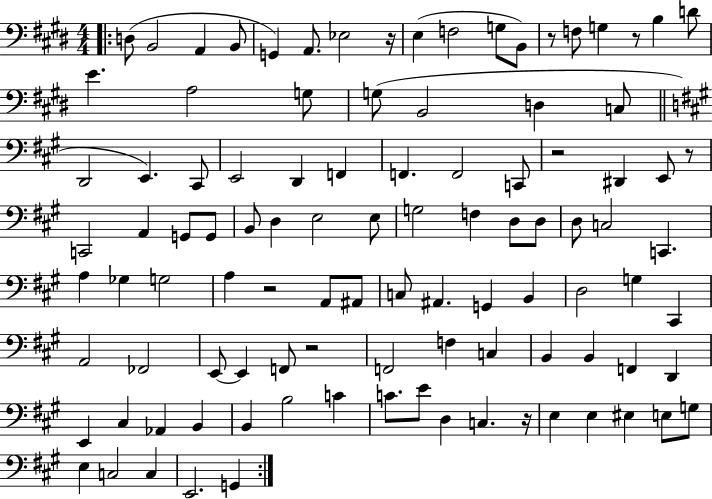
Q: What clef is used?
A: bass